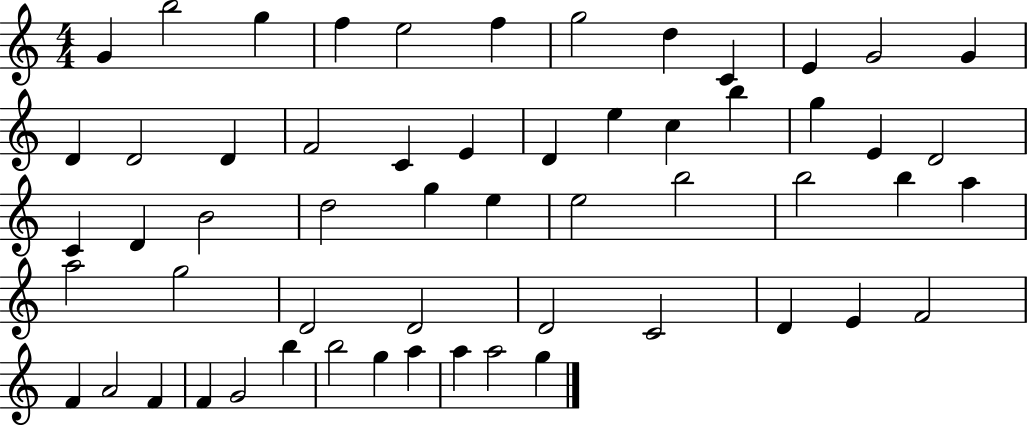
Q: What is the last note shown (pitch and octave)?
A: G5